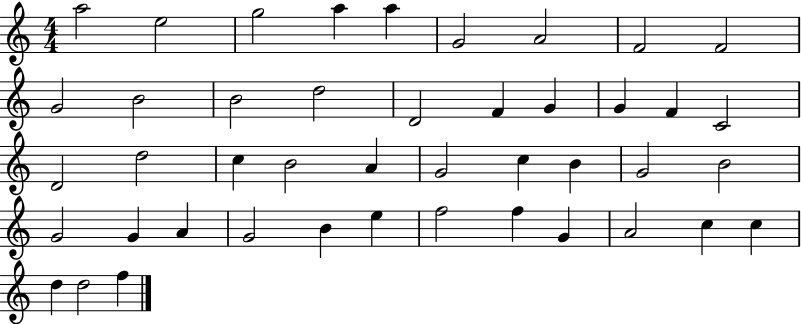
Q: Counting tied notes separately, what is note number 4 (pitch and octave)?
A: A5